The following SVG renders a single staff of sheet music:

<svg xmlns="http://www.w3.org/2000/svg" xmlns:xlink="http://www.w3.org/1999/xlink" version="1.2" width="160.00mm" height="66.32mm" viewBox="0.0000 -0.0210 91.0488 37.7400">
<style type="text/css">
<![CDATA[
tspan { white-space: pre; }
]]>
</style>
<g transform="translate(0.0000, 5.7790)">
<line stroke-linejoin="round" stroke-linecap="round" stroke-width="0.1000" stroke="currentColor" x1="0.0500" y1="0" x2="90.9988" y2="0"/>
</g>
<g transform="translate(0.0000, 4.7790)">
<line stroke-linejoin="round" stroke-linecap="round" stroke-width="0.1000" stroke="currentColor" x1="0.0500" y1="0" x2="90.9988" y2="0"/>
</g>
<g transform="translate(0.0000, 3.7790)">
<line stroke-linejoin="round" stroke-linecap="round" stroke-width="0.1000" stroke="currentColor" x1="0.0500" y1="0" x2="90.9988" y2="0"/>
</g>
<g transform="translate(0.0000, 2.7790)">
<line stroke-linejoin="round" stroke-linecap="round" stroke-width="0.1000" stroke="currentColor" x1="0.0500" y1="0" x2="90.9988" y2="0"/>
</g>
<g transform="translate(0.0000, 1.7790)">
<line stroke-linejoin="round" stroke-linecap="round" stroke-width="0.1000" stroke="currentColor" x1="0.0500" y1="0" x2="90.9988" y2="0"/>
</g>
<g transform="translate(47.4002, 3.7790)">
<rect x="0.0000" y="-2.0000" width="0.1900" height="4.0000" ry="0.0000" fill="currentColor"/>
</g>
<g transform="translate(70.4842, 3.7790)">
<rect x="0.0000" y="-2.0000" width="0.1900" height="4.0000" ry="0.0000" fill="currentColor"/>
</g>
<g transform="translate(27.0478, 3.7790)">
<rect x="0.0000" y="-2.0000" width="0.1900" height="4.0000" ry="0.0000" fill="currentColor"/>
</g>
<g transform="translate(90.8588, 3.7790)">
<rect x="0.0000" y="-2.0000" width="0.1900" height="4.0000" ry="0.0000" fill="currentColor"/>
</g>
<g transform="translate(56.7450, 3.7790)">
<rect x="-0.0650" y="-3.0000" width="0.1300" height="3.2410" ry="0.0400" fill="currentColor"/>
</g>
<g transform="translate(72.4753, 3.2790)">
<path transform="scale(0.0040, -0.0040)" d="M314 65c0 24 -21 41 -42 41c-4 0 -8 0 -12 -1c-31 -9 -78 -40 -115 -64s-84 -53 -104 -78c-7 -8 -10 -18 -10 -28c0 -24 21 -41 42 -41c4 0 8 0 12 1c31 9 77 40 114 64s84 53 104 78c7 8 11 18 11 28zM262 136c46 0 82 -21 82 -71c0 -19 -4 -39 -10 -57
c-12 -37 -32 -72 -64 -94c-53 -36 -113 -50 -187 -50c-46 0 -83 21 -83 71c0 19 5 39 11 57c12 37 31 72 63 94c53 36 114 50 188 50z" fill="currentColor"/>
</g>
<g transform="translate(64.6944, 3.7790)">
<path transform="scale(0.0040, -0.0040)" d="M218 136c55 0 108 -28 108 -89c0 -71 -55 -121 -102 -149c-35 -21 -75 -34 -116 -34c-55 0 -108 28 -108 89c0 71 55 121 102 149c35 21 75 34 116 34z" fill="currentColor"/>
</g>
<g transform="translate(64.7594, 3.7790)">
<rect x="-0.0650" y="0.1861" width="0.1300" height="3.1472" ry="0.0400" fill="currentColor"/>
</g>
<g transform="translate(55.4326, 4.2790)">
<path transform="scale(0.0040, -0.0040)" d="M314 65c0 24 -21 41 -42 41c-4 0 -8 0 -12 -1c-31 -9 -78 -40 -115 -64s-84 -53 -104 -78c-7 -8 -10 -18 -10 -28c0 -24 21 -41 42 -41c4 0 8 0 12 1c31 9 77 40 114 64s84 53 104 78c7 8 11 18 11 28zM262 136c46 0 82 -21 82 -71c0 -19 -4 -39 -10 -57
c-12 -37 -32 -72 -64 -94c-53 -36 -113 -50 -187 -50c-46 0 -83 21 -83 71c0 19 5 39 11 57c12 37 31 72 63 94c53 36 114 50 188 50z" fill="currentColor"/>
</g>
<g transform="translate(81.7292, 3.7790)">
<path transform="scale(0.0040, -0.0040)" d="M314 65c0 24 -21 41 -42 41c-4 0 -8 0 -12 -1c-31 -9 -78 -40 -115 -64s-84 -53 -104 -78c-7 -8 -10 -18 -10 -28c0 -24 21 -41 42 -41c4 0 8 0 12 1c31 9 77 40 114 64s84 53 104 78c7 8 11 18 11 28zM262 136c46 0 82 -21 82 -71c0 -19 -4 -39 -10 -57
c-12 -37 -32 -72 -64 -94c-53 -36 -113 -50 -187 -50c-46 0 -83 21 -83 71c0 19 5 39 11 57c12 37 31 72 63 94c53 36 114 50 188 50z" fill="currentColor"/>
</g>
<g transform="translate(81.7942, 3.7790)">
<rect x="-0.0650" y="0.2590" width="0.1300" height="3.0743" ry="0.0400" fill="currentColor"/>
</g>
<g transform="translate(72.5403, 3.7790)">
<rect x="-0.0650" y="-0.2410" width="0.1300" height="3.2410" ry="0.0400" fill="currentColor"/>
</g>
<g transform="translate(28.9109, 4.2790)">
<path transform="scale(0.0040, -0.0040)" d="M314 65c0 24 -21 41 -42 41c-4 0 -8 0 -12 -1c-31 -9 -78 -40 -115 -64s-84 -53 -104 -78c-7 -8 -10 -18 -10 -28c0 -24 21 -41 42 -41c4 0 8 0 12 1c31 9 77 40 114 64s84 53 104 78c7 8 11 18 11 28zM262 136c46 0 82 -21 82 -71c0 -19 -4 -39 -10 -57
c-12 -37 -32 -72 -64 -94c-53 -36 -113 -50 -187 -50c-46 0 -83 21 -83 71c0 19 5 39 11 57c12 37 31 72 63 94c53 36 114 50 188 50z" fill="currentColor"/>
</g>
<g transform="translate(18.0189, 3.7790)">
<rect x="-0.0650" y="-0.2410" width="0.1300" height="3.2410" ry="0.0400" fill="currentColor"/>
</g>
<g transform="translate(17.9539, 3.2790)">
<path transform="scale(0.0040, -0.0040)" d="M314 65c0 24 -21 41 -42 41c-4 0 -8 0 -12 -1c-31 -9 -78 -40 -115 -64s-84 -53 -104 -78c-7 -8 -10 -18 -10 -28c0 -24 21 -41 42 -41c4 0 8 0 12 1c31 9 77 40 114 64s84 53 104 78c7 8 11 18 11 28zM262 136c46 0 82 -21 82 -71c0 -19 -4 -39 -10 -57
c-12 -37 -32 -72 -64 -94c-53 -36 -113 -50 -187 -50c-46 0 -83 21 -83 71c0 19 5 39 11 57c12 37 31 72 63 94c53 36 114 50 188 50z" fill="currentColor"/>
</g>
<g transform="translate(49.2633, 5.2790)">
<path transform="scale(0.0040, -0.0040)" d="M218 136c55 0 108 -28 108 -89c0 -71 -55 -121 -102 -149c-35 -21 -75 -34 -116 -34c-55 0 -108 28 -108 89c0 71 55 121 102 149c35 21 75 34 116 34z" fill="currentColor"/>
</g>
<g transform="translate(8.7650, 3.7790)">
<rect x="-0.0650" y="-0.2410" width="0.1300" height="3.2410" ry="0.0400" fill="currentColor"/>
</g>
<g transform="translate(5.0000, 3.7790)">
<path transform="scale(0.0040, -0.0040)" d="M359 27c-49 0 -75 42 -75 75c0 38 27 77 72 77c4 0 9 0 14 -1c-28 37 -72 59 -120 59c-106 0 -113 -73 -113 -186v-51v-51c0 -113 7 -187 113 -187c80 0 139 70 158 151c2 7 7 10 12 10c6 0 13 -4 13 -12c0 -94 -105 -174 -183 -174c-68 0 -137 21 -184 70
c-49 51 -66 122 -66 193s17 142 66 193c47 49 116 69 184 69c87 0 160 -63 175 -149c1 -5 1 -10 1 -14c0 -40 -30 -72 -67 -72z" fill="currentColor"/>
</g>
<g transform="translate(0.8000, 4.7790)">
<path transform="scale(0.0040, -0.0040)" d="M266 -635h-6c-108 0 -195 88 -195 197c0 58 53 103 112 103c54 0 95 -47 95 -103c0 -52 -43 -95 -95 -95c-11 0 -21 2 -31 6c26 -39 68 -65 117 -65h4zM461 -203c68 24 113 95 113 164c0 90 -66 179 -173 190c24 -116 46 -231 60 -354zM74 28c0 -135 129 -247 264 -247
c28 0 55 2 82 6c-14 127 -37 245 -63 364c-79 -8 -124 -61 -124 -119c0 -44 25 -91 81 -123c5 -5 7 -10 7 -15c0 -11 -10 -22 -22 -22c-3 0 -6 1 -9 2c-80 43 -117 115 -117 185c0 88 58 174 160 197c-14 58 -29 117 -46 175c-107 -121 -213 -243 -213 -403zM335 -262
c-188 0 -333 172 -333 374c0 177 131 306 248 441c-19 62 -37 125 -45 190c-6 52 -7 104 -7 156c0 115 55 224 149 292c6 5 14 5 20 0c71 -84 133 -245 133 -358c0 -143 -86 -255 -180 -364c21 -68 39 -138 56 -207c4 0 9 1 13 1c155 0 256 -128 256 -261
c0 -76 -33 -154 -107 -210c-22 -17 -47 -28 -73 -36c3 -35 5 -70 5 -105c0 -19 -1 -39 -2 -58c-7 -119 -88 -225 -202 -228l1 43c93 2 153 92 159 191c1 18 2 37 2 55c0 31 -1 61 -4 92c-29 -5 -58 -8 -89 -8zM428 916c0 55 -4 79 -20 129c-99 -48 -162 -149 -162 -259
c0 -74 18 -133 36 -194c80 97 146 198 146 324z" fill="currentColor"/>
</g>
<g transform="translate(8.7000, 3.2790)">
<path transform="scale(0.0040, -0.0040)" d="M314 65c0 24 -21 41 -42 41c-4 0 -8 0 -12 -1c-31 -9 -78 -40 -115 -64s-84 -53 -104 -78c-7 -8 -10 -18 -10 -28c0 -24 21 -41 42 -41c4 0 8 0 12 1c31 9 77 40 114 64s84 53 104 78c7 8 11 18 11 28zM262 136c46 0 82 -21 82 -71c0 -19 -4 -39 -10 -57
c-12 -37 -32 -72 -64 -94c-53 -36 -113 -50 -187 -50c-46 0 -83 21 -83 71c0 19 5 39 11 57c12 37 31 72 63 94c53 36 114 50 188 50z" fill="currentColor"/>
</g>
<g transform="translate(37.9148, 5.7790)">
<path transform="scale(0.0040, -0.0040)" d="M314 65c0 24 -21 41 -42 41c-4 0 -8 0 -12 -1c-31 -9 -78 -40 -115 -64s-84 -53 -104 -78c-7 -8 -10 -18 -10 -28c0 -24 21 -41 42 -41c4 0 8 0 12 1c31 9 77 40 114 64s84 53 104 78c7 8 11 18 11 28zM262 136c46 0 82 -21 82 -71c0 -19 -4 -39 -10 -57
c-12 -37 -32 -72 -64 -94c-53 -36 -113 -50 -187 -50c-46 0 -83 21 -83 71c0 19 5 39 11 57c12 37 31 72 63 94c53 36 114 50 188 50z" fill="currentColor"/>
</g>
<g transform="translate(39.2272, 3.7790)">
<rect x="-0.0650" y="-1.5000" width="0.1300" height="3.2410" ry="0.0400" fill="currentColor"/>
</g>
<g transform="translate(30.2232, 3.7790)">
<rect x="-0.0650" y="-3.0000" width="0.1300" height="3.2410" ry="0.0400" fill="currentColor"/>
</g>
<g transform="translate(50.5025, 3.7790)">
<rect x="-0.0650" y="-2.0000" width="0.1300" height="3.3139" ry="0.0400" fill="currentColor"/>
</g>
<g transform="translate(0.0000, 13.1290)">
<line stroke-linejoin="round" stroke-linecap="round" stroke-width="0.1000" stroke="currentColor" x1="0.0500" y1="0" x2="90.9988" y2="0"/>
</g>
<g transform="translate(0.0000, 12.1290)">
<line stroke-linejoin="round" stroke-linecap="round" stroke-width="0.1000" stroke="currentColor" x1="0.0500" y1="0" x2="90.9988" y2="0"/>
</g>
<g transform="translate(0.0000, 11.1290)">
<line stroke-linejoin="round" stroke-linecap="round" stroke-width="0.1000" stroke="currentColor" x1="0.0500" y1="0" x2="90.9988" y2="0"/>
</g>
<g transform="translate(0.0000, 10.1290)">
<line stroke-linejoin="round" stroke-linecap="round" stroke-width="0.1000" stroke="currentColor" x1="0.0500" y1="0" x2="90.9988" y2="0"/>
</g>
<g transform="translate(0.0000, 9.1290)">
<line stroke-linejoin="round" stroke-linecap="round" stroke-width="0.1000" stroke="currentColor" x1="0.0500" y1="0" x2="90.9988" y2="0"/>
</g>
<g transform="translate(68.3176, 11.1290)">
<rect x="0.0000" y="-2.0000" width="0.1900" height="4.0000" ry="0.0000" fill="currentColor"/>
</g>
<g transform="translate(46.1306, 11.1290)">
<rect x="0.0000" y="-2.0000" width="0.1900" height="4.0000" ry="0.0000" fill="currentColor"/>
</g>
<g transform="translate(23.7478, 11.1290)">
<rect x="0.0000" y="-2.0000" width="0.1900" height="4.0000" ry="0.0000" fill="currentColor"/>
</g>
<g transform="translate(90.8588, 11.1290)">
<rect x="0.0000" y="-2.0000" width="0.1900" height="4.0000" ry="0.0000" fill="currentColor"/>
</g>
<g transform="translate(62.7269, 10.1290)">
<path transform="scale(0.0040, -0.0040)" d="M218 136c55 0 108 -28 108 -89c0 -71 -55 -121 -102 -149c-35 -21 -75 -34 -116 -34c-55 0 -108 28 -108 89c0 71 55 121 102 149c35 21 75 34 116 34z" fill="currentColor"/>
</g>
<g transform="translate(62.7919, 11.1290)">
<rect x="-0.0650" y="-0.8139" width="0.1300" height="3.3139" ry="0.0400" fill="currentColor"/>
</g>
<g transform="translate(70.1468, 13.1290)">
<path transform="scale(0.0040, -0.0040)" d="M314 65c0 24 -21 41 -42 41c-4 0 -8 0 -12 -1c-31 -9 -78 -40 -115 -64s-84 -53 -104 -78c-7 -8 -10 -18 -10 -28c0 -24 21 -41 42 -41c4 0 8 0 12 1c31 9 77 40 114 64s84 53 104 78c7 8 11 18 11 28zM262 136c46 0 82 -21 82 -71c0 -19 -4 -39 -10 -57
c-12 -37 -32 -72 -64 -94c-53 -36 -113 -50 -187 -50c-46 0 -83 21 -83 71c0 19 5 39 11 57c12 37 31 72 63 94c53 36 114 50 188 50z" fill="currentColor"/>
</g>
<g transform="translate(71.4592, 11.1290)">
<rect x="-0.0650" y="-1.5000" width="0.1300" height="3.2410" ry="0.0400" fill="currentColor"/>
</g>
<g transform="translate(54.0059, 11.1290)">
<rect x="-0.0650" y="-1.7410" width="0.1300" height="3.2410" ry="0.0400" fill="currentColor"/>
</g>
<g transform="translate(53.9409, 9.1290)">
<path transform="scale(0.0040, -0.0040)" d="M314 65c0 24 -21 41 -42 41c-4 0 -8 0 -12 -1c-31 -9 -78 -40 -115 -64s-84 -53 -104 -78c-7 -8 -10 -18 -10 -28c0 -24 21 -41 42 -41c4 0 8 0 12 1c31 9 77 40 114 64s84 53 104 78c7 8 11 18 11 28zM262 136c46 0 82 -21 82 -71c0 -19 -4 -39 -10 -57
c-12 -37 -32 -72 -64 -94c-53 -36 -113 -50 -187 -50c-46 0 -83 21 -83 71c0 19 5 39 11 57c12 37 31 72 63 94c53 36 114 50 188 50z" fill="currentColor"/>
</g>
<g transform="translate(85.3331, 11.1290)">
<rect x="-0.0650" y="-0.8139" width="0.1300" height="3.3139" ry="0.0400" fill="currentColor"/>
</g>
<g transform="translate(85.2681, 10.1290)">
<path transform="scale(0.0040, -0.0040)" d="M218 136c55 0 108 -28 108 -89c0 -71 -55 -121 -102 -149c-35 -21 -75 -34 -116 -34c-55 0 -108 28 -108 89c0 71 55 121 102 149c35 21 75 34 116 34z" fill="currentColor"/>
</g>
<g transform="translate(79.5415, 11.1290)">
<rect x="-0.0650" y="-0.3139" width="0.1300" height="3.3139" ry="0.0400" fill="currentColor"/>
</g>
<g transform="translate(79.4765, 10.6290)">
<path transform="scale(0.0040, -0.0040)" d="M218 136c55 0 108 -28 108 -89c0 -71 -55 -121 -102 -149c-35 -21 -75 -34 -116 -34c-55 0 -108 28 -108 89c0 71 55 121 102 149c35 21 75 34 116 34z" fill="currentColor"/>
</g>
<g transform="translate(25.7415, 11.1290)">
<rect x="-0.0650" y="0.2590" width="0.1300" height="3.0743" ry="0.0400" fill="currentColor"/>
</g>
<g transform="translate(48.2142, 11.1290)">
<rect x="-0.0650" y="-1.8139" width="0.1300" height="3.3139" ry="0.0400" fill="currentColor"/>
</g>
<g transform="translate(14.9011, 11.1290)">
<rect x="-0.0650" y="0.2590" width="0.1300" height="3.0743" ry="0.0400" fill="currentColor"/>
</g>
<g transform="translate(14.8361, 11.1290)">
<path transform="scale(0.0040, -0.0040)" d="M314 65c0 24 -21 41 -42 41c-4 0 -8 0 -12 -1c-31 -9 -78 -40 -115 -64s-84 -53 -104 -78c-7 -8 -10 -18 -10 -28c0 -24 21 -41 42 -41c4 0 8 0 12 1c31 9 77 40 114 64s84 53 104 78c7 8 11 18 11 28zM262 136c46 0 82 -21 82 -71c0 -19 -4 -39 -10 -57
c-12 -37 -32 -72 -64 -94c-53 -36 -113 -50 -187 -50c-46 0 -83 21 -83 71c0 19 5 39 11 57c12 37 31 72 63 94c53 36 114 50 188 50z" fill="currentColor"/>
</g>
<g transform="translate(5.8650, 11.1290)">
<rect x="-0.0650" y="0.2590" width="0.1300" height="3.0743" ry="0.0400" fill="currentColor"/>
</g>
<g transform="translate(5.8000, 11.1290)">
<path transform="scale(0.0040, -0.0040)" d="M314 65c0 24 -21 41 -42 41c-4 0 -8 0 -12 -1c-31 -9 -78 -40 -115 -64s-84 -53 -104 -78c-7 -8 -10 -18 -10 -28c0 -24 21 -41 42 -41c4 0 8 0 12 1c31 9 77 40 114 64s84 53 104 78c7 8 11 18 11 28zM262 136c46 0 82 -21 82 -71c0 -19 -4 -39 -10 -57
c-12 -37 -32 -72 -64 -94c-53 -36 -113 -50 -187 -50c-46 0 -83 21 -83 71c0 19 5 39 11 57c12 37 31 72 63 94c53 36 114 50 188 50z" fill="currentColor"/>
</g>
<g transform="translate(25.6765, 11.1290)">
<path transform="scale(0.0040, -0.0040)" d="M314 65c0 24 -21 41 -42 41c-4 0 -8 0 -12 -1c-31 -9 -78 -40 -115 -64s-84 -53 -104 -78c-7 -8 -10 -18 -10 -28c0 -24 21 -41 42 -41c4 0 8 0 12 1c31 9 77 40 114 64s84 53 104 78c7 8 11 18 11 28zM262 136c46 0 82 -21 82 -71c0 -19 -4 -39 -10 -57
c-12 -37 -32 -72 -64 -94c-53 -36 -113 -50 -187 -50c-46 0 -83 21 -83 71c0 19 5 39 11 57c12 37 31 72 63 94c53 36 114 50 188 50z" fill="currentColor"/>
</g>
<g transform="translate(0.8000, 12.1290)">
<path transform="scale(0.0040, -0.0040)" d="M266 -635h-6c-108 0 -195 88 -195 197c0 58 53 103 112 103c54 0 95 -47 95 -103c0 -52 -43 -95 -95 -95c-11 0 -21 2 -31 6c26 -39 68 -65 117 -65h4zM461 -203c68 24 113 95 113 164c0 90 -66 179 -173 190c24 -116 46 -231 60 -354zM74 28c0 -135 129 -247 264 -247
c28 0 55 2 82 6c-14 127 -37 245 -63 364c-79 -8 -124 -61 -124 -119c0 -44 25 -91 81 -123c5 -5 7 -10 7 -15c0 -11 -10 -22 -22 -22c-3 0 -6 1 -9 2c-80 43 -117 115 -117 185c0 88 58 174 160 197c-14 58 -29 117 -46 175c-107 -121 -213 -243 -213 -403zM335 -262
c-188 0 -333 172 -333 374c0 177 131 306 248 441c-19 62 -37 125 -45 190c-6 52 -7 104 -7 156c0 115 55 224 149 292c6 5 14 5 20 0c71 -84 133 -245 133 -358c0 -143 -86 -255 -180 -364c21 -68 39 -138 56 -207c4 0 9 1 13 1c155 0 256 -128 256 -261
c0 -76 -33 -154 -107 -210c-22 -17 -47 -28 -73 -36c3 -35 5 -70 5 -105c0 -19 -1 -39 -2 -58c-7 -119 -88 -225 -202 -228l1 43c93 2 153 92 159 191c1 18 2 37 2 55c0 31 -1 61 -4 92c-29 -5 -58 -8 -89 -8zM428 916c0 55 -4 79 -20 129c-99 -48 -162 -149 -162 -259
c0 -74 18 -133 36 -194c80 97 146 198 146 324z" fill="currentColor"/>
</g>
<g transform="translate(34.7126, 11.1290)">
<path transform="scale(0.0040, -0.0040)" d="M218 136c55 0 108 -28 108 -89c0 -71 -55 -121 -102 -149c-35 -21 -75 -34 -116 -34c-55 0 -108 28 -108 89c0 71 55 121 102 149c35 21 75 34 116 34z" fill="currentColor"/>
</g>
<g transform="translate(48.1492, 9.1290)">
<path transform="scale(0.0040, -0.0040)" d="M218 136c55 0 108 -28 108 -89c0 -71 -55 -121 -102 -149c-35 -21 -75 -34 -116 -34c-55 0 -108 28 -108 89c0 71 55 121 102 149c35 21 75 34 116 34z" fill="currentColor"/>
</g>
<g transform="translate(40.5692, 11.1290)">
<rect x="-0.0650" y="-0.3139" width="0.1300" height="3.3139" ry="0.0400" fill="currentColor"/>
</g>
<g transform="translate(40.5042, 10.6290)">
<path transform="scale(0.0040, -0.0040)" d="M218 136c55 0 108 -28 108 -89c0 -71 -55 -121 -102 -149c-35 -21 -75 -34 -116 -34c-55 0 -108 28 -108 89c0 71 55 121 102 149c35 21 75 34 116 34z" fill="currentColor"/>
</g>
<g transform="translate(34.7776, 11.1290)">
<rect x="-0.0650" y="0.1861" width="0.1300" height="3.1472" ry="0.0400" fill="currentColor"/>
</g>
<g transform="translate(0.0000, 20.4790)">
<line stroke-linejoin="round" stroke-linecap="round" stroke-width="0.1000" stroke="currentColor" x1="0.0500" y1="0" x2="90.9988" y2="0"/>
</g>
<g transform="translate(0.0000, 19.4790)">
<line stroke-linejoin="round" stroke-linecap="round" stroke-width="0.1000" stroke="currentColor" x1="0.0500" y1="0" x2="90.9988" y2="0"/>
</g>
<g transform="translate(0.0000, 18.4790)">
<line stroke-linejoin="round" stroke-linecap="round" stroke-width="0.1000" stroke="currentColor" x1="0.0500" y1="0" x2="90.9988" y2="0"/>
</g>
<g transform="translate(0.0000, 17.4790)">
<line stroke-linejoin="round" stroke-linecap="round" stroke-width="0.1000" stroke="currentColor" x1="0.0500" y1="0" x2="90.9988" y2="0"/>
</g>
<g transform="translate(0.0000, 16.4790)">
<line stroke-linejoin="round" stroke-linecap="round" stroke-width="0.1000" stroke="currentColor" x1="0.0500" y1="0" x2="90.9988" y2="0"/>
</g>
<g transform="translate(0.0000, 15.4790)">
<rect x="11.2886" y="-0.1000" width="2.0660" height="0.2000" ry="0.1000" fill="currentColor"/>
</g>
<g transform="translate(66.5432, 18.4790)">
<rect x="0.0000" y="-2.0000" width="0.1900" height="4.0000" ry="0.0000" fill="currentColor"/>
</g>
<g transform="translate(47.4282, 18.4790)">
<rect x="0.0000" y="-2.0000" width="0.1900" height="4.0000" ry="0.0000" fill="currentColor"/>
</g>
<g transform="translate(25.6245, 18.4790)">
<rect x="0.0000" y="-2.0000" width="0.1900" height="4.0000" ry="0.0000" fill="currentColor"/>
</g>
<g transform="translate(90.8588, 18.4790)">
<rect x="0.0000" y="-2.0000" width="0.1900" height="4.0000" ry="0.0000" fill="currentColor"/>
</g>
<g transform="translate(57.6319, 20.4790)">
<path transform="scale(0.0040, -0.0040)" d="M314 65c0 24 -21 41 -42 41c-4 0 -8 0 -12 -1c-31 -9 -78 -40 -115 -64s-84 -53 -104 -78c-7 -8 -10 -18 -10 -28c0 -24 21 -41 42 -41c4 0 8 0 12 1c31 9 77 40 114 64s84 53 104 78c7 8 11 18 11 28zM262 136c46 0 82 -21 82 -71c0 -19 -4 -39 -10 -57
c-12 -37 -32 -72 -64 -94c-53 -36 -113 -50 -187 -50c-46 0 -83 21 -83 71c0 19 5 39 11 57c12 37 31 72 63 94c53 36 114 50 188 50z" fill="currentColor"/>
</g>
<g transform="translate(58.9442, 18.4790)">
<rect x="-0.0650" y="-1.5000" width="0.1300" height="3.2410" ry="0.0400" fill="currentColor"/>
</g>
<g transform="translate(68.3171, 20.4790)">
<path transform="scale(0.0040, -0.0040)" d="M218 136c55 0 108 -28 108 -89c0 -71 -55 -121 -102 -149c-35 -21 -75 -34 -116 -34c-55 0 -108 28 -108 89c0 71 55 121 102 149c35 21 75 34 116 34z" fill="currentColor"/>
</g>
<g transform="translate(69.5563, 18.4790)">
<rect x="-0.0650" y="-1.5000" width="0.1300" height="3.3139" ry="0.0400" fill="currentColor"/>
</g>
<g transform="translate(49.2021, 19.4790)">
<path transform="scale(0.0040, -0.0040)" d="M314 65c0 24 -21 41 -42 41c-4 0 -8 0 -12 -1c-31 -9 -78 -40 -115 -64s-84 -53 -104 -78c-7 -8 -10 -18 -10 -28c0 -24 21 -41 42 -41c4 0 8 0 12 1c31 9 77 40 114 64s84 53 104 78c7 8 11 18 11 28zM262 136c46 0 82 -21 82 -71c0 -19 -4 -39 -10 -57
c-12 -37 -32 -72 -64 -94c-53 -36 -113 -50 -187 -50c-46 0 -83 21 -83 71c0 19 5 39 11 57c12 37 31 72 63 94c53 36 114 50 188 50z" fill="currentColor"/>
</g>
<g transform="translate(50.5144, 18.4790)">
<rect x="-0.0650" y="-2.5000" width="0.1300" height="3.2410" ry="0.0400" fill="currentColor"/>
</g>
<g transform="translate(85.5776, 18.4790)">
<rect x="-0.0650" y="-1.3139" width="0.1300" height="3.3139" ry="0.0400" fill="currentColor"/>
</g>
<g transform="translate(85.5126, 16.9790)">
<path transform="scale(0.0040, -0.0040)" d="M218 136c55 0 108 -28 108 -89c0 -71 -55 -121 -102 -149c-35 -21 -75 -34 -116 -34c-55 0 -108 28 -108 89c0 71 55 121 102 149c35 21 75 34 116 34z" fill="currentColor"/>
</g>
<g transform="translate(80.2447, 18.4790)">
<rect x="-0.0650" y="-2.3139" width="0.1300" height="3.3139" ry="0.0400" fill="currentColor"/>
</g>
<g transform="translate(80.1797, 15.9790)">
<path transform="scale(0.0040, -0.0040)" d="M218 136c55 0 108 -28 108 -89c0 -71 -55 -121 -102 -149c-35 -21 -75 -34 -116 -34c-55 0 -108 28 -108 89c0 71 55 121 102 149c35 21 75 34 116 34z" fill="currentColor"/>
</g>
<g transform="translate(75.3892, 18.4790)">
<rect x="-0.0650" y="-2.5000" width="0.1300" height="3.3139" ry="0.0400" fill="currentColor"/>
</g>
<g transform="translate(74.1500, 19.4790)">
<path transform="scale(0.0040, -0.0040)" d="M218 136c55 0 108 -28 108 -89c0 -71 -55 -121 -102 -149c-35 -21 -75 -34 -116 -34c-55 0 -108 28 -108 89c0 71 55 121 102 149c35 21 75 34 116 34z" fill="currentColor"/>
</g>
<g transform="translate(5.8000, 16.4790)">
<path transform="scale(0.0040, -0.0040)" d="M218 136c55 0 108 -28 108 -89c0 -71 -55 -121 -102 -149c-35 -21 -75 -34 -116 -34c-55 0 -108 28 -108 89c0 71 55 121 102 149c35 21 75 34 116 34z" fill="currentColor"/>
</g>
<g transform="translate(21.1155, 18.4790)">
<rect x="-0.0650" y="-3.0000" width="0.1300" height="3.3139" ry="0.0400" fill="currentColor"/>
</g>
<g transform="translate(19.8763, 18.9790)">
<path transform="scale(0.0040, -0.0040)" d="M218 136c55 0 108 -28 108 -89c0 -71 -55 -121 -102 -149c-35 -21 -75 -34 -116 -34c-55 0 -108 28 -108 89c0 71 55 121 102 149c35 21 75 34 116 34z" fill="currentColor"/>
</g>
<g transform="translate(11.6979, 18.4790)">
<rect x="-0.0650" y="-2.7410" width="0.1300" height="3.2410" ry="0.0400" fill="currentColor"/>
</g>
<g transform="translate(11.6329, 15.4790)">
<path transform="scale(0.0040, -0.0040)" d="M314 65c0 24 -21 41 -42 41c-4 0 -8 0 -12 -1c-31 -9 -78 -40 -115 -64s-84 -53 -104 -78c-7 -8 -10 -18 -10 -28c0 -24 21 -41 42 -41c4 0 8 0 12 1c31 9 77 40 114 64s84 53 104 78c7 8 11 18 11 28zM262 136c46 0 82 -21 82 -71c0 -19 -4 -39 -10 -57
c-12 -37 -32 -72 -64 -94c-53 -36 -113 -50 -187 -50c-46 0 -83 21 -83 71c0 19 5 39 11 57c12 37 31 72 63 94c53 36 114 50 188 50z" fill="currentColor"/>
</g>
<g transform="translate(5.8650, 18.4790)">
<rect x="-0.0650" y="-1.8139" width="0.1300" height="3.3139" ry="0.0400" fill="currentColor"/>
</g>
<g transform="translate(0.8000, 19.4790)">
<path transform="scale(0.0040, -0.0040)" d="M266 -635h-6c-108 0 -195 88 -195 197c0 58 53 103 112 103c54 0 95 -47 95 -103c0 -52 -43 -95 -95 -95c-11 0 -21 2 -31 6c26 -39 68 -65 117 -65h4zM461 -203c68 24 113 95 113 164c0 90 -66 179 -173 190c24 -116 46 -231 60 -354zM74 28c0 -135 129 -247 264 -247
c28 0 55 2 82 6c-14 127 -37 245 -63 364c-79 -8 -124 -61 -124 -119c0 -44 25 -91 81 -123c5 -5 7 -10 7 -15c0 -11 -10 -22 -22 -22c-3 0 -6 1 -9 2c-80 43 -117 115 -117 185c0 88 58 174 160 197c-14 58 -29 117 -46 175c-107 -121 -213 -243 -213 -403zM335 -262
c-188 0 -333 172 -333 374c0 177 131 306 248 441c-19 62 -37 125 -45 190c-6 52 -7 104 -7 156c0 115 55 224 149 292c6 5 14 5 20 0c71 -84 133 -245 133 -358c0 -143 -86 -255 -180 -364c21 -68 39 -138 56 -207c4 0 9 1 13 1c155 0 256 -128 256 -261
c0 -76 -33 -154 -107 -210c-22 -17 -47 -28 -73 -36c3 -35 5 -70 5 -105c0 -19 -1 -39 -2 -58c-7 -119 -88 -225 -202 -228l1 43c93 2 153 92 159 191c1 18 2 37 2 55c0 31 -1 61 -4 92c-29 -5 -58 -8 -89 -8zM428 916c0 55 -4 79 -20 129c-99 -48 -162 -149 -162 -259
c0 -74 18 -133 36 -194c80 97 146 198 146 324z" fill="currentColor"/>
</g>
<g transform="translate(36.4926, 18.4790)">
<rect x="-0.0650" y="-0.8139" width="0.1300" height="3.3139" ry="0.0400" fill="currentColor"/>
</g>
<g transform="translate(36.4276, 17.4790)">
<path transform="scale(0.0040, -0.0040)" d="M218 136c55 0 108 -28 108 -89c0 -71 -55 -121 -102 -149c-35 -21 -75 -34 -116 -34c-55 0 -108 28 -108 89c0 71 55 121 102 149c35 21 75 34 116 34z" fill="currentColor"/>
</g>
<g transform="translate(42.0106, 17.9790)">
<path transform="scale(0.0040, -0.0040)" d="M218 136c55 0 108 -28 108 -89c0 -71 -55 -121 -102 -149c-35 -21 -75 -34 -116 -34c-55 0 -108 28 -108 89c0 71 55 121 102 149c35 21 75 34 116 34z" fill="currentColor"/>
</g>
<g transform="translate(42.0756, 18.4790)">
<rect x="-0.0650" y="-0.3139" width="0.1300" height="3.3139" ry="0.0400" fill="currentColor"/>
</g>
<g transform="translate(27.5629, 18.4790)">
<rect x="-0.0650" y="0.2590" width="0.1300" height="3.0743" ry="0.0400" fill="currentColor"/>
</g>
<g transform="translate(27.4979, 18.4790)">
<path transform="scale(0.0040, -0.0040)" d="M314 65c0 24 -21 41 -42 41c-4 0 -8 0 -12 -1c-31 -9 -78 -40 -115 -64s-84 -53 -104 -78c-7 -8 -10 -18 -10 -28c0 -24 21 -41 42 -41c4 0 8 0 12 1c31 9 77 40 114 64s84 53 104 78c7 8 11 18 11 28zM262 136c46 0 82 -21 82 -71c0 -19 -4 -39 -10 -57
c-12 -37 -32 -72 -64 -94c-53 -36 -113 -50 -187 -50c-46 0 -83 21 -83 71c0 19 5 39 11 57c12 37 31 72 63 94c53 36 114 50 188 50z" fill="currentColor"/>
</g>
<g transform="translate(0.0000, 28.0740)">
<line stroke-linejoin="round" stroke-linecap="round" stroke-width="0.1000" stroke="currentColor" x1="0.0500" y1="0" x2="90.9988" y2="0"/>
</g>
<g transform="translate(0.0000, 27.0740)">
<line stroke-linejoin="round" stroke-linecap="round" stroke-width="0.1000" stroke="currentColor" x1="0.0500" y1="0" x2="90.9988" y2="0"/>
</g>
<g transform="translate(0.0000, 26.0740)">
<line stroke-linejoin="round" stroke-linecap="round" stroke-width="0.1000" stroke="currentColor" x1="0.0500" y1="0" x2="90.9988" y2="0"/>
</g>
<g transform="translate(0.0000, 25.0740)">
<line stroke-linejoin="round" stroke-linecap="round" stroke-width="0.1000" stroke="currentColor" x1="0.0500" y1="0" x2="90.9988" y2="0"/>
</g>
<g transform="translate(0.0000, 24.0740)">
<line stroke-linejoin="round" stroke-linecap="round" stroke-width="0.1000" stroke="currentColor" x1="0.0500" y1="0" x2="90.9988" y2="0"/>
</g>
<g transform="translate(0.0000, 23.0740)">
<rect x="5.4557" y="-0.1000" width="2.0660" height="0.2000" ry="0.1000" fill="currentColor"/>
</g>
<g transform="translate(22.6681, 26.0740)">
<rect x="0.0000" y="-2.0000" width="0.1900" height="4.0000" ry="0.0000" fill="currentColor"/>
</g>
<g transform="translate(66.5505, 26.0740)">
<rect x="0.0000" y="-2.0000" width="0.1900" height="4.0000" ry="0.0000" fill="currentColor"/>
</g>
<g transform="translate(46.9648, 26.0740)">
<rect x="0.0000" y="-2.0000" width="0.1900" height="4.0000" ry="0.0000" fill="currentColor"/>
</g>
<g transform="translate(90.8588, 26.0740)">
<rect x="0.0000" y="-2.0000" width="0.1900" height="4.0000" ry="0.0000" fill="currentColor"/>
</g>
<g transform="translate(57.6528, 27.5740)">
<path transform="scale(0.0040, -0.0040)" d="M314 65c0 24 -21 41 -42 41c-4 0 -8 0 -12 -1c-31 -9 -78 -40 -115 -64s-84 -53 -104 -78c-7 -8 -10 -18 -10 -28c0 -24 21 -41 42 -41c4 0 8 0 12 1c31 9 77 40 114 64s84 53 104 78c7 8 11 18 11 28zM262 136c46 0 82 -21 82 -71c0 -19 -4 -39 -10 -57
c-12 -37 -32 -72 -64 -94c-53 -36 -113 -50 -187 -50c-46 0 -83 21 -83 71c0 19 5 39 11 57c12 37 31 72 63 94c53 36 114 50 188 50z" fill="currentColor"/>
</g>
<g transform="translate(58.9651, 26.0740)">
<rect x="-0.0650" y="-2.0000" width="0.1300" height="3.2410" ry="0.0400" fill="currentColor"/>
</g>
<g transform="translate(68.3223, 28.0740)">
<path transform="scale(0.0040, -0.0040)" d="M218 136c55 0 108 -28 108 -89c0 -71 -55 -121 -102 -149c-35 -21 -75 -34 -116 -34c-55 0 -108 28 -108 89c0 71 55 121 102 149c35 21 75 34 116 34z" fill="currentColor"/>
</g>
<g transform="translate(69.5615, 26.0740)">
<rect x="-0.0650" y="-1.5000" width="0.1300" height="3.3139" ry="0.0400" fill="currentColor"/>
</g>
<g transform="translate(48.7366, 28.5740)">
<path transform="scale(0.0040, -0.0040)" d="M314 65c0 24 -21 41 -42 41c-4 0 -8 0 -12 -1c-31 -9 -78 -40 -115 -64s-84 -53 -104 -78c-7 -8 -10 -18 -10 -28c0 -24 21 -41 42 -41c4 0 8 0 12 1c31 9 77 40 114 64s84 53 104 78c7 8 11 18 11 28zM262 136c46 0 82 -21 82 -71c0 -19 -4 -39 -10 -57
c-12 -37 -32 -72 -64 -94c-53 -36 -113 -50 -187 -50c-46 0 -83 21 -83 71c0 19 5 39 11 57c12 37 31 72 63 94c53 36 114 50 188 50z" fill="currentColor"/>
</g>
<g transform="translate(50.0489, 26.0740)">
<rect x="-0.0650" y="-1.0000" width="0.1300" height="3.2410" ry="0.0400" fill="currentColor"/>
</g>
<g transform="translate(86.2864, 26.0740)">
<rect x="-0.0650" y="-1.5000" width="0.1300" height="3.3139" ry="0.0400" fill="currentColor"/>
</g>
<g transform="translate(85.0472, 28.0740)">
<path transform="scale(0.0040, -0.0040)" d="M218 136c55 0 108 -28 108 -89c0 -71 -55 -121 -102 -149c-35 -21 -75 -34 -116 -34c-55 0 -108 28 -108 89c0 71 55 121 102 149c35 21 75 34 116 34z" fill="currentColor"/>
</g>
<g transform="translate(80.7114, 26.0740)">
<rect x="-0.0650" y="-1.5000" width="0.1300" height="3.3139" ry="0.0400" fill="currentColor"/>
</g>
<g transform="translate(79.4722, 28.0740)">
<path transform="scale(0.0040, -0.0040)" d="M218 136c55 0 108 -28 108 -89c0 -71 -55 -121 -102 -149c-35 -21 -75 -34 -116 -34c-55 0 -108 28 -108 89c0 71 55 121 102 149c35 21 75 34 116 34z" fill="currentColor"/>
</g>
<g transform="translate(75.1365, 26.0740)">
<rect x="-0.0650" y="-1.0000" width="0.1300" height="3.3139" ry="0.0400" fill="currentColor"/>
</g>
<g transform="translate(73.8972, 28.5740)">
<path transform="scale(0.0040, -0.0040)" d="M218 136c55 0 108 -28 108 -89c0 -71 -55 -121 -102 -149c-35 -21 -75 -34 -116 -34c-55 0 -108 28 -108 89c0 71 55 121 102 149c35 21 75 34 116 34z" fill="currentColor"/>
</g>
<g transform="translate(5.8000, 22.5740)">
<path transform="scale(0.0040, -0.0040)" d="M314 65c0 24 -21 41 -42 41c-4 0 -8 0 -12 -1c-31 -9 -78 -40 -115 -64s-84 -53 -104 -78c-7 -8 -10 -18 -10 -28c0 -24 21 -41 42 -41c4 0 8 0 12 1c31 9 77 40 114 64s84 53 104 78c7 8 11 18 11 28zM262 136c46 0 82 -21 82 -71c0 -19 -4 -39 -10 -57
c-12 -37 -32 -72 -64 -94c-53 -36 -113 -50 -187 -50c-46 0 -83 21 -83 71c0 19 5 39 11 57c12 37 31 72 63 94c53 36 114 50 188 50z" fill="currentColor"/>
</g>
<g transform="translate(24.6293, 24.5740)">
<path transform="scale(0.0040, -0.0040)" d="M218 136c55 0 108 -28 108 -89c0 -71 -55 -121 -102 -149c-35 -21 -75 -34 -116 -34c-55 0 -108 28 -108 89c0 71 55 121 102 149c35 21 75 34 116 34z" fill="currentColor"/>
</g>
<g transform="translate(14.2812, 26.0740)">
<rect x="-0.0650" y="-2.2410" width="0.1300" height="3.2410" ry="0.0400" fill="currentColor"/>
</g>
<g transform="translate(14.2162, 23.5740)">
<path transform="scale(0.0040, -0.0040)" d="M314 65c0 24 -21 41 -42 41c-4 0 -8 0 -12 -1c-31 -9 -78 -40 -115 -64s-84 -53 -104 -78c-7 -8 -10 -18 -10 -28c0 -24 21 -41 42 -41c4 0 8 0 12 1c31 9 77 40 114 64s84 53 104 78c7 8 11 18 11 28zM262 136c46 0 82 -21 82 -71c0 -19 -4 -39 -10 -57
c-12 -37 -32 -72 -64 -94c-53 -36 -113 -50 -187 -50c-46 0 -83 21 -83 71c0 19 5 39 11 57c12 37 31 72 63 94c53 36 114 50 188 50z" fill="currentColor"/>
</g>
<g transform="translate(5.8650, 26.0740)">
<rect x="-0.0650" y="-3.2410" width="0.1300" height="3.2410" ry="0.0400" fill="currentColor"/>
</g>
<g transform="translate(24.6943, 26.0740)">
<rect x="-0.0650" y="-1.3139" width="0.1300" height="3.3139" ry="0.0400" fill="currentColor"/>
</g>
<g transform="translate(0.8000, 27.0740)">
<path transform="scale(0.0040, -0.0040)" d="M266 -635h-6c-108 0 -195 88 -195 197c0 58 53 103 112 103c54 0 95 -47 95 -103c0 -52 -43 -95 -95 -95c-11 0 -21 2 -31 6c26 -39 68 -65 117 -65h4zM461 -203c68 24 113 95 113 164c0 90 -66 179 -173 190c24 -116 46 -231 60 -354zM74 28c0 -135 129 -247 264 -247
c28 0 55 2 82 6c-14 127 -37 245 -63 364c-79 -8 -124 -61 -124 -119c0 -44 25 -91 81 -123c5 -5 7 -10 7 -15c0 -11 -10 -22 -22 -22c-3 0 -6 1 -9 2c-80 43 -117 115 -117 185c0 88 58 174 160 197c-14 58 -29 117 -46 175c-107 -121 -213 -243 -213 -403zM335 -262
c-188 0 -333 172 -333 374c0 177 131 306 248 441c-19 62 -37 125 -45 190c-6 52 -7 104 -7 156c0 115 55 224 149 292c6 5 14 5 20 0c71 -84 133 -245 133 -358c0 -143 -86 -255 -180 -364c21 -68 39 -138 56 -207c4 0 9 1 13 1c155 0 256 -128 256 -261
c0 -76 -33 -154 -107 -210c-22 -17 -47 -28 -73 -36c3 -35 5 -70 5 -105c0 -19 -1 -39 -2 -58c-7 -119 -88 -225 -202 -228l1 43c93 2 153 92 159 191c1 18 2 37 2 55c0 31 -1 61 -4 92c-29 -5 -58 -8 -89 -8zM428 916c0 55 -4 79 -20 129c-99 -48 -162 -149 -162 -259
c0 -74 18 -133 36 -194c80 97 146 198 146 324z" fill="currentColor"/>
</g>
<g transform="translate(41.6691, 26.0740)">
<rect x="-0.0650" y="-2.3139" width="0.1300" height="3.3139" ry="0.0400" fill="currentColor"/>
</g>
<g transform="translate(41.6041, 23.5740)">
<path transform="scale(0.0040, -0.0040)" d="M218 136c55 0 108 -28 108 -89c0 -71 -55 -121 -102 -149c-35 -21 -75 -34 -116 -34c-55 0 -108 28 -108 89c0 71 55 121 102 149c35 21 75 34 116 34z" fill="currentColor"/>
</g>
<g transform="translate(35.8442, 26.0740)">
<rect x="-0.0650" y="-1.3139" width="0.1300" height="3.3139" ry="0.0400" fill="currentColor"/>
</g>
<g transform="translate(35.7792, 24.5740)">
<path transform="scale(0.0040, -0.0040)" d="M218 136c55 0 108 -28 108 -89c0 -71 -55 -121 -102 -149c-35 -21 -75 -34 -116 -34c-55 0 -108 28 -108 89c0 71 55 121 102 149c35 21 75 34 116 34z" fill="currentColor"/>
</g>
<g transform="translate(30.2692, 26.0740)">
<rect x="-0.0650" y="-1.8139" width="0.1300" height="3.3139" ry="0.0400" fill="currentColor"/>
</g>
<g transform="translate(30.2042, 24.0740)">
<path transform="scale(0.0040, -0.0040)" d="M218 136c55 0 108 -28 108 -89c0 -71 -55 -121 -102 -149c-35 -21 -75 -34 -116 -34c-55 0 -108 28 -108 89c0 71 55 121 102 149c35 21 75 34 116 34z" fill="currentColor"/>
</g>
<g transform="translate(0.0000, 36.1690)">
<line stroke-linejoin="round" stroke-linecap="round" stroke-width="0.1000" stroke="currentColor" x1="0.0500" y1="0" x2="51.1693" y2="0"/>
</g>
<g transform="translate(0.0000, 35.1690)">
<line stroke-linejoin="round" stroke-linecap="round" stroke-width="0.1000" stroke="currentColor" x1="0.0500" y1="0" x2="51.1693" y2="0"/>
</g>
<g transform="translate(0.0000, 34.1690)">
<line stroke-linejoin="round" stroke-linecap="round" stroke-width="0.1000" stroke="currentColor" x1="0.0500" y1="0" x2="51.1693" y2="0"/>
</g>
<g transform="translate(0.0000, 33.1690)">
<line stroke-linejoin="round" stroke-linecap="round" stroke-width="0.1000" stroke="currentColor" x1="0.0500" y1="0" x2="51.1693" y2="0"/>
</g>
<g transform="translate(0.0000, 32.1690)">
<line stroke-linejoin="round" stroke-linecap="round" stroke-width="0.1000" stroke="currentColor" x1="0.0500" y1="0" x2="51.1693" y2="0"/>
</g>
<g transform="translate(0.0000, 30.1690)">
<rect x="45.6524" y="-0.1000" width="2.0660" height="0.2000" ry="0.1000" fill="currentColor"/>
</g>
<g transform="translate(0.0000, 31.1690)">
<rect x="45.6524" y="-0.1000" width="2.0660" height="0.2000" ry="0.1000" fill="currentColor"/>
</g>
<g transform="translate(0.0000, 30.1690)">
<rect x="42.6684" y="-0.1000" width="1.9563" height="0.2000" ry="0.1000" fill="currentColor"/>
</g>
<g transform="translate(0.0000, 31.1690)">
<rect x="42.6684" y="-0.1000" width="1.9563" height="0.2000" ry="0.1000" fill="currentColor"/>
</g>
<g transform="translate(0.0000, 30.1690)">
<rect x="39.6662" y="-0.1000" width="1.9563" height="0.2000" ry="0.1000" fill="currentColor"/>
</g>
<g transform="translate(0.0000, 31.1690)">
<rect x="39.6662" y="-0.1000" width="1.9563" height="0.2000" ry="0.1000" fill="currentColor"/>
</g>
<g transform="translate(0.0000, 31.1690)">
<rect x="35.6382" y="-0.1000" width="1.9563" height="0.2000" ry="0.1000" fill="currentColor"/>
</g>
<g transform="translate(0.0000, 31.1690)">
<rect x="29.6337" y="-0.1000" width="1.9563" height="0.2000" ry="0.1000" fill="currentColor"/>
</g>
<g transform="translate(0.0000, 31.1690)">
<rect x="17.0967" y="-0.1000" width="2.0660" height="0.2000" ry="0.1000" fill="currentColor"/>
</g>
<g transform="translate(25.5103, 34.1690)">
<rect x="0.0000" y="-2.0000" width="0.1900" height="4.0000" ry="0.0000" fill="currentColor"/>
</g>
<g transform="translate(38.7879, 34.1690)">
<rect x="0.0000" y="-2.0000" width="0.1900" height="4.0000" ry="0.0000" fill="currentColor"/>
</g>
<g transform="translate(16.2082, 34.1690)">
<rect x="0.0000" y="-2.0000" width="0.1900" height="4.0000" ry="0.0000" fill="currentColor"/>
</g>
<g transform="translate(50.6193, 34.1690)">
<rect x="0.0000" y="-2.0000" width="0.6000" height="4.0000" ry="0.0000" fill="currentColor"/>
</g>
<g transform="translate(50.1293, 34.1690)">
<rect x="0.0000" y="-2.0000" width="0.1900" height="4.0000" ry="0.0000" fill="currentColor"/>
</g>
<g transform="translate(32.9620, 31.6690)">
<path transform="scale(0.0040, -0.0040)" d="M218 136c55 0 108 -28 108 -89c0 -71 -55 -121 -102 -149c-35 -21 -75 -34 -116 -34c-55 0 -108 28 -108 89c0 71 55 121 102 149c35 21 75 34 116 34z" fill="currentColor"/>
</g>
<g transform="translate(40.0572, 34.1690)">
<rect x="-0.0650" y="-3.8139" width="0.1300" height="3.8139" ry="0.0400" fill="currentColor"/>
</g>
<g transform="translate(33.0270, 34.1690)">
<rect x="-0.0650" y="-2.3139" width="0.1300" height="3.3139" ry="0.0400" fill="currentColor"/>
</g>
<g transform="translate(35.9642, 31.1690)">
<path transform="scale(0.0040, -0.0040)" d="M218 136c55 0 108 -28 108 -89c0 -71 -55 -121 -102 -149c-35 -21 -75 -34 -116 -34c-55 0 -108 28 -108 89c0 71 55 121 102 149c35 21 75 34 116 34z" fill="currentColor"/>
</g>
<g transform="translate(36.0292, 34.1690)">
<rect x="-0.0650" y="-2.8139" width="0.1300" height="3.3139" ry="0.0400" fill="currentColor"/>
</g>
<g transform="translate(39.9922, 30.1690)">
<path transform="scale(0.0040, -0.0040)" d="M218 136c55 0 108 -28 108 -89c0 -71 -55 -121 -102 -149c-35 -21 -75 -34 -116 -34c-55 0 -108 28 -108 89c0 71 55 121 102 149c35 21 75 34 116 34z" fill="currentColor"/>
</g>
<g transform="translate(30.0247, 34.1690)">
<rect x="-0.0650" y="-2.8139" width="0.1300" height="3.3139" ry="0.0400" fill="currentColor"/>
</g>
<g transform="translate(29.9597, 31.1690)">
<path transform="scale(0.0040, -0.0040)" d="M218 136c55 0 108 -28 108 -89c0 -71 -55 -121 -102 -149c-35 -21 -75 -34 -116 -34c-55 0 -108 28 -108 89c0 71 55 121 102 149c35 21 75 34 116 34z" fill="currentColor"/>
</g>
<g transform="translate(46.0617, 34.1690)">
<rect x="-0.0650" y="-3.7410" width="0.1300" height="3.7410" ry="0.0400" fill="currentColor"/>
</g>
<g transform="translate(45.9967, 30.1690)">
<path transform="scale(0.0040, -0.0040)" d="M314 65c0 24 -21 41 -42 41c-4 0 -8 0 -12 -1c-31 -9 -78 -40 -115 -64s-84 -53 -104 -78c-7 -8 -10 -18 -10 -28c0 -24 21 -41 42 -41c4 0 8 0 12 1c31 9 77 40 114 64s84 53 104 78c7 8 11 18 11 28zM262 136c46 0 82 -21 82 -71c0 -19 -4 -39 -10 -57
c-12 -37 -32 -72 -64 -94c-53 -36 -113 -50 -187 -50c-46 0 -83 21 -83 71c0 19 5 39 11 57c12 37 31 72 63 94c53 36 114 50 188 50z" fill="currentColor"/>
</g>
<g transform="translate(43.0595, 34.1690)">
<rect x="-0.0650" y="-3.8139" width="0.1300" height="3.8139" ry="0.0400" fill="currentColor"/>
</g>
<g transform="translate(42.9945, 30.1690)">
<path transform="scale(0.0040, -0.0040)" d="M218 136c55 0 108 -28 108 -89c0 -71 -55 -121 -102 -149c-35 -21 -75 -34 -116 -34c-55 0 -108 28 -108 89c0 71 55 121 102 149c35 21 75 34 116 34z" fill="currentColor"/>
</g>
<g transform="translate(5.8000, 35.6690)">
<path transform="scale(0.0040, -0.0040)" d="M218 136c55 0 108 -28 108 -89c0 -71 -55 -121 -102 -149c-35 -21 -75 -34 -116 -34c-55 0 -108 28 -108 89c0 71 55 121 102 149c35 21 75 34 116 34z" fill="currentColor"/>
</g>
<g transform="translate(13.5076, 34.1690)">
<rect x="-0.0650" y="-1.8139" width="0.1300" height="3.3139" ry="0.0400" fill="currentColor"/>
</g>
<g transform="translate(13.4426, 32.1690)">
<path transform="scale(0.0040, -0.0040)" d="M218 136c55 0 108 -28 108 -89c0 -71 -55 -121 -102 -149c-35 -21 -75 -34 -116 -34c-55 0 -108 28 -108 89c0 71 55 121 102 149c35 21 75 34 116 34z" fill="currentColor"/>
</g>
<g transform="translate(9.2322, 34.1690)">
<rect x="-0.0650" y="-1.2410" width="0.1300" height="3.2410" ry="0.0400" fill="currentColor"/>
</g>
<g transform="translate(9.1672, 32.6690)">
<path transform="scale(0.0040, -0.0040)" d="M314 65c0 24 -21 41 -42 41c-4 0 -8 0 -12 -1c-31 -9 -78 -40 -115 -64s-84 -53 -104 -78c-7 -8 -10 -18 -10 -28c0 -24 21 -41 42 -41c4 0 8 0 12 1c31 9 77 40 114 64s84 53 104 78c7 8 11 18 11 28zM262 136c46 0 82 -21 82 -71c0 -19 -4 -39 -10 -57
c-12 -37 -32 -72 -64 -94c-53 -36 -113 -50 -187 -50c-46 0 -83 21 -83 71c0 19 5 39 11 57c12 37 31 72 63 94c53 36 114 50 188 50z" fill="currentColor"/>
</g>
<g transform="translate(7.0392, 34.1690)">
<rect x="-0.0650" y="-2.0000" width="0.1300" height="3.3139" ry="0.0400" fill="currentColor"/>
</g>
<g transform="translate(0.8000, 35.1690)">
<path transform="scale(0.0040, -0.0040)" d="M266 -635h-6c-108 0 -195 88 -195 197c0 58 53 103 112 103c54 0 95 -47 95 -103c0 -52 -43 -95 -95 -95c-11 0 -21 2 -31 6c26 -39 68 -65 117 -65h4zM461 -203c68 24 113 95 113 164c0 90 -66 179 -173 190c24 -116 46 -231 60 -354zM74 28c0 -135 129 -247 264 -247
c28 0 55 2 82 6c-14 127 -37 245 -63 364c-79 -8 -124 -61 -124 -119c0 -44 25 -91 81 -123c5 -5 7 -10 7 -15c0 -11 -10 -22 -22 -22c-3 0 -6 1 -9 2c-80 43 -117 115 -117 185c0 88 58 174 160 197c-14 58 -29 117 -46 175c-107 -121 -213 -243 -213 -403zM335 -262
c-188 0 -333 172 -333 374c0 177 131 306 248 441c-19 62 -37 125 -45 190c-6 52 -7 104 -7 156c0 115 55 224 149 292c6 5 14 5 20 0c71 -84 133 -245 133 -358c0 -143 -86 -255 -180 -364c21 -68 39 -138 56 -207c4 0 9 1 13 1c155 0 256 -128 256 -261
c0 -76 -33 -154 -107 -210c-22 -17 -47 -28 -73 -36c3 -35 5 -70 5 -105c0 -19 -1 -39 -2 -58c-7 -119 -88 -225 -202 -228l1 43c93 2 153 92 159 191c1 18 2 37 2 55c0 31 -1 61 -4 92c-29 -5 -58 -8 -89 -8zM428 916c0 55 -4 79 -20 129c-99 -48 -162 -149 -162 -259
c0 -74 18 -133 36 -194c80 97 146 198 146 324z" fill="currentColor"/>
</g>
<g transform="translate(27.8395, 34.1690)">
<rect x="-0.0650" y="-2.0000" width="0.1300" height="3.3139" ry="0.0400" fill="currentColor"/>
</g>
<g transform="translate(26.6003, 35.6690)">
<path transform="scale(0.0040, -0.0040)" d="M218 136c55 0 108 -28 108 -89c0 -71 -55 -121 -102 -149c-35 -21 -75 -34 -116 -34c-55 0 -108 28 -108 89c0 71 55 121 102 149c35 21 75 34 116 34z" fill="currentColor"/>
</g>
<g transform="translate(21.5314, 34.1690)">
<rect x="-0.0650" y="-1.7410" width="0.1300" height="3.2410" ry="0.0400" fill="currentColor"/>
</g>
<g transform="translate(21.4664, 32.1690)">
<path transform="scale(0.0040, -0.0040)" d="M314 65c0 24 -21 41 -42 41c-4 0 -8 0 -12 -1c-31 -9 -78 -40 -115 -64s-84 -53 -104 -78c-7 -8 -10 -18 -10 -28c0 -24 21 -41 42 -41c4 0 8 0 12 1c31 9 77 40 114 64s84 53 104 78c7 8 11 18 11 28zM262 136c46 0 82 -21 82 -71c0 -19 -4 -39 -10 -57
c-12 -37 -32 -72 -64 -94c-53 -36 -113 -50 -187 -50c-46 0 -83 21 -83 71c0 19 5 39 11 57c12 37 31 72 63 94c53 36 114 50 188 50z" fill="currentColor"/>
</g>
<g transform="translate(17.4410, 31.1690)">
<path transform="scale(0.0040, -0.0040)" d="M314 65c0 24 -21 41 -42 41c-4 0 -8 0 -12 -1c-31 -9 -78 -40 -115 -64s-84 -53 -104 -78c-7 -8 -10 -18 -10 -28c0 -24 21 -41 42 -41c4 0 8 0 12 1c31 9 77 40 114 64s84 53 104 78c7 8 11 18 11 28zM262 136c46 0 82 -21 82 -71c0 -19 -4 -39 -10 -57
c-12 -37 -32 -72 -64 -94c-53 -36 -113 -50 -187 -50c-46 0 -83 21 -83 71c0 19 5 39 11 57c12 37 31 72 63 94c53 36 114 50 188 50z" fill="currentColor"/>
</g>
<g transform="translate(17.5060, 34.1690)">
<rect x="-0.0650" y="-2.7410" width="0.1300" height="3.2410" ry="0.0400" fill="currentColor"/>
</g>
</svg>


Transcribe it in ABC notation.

X:1
T:
M:C
L:1/8
K:C
c4 c4 | A4 E4 | F2 A4 B2 | c4 B4 |
B4 B4 | B4 B2 c2 | f2 f4 d2 | E4 c2 d2 |
f2 a4 A2 | B4 d2 c2 | G4 E4 | E2 G2 g2 e2 |
b4 g4 | e2 f2 e2 g2 | D4 F4 | E2 D2 E2 E2 |
F2 e4 f2 | a4 f4 | F2 a2 g2 a2 | c'2 c'2 c'4 |]